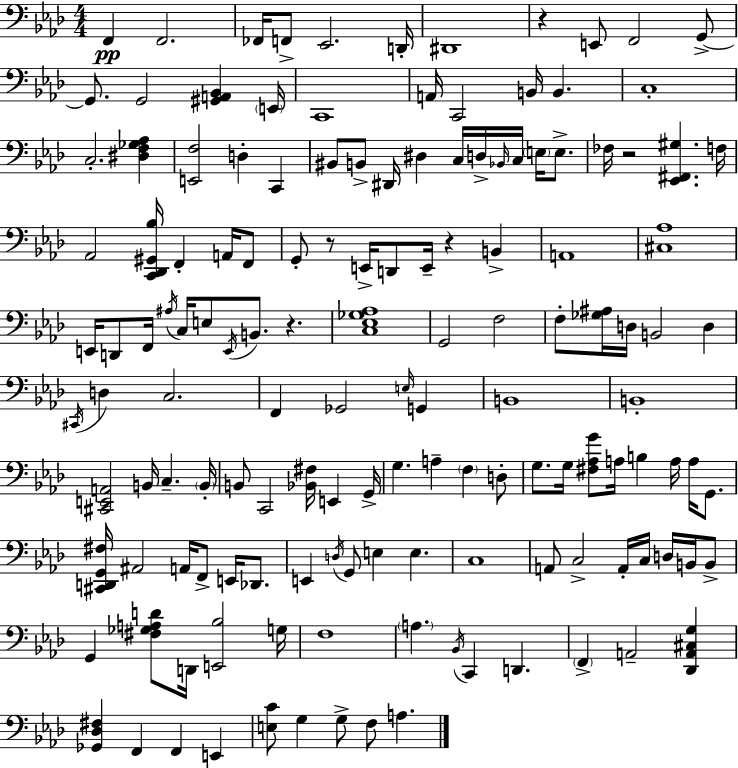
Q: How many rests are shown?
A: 5